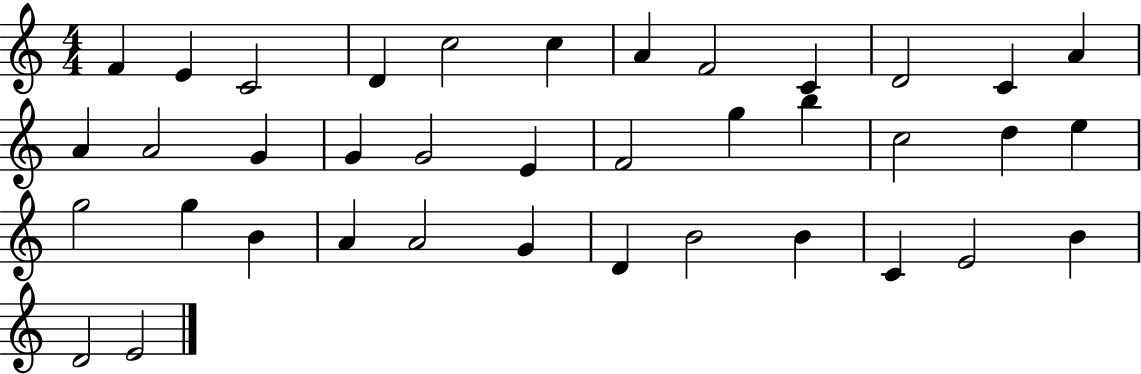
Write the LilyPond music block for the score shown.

{
  \clef treble
  \numericTimeSignature
  \time 4/4
  \key c \major
  f'4 e'4 c'2 | d'4 c''2 c''4 | a'4 f'2 c'4 | d'2 c'4 a'4 | \break a'4 a'2 g'4 | g'4 g'2 e'4 | f'2 g''4 b''4 | c''2 d''4 e''4 | \break g''2 g''4 b'4 | a'4 a'2 g'4 | d'4 b'2 b'4 | c'4 e'2 b'4 | \break d'2 e'2 | \bar "|."
}